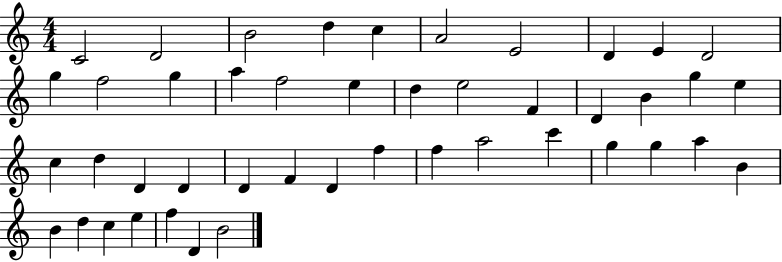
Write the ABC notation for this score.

X:1
T:
M:4/4
L:1/8
K:C
C4 D4 | B4 d2 c2 | A4 E4 | D2 E2 D4 |
g2 f4 g2 | a2 f4 e2 | d2 e4 F2 | D2 B2 g2 e2 |
c2 d2 D2 D2 | D2 F2 D2 f2 | f2 a4 c'2 | g2 g2 a2 B2 |
B2 d2 c2 e2 | f2 D2 B4 |]